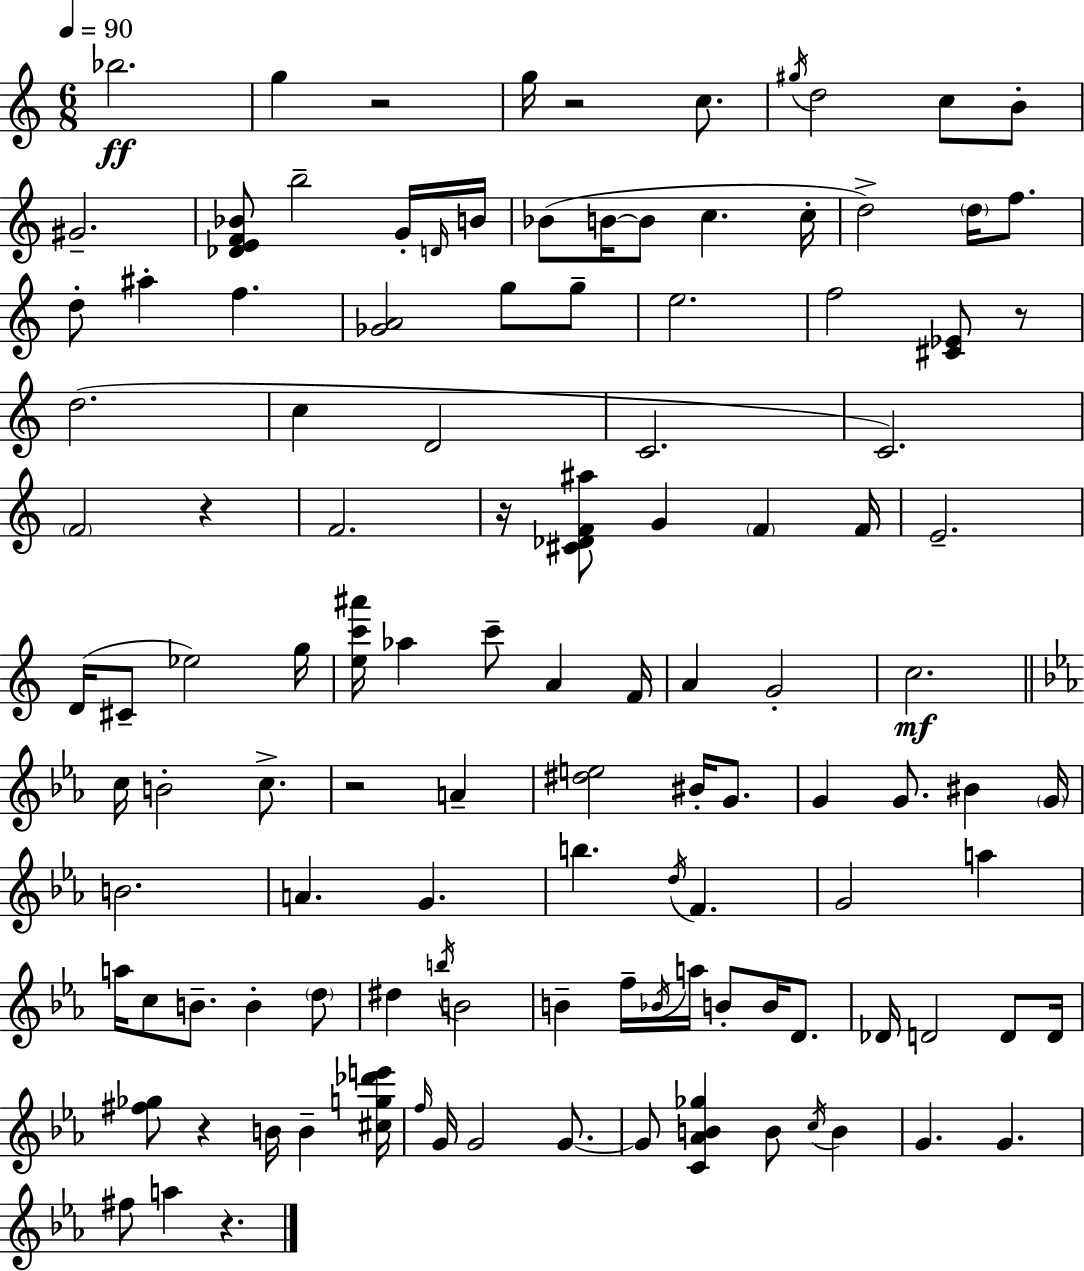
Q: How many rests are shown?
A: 8